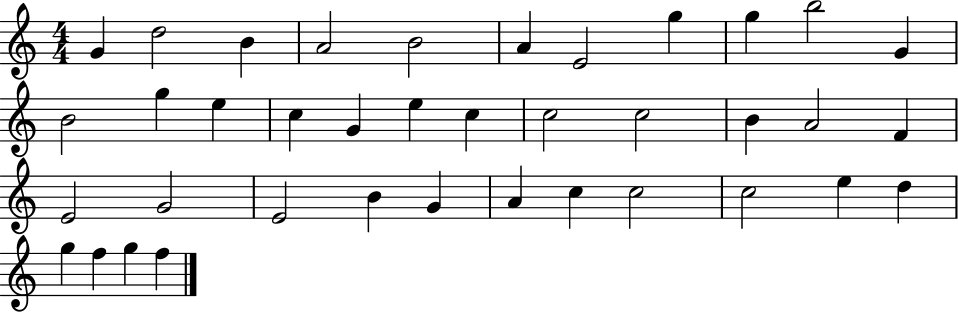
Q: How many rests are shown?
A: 0